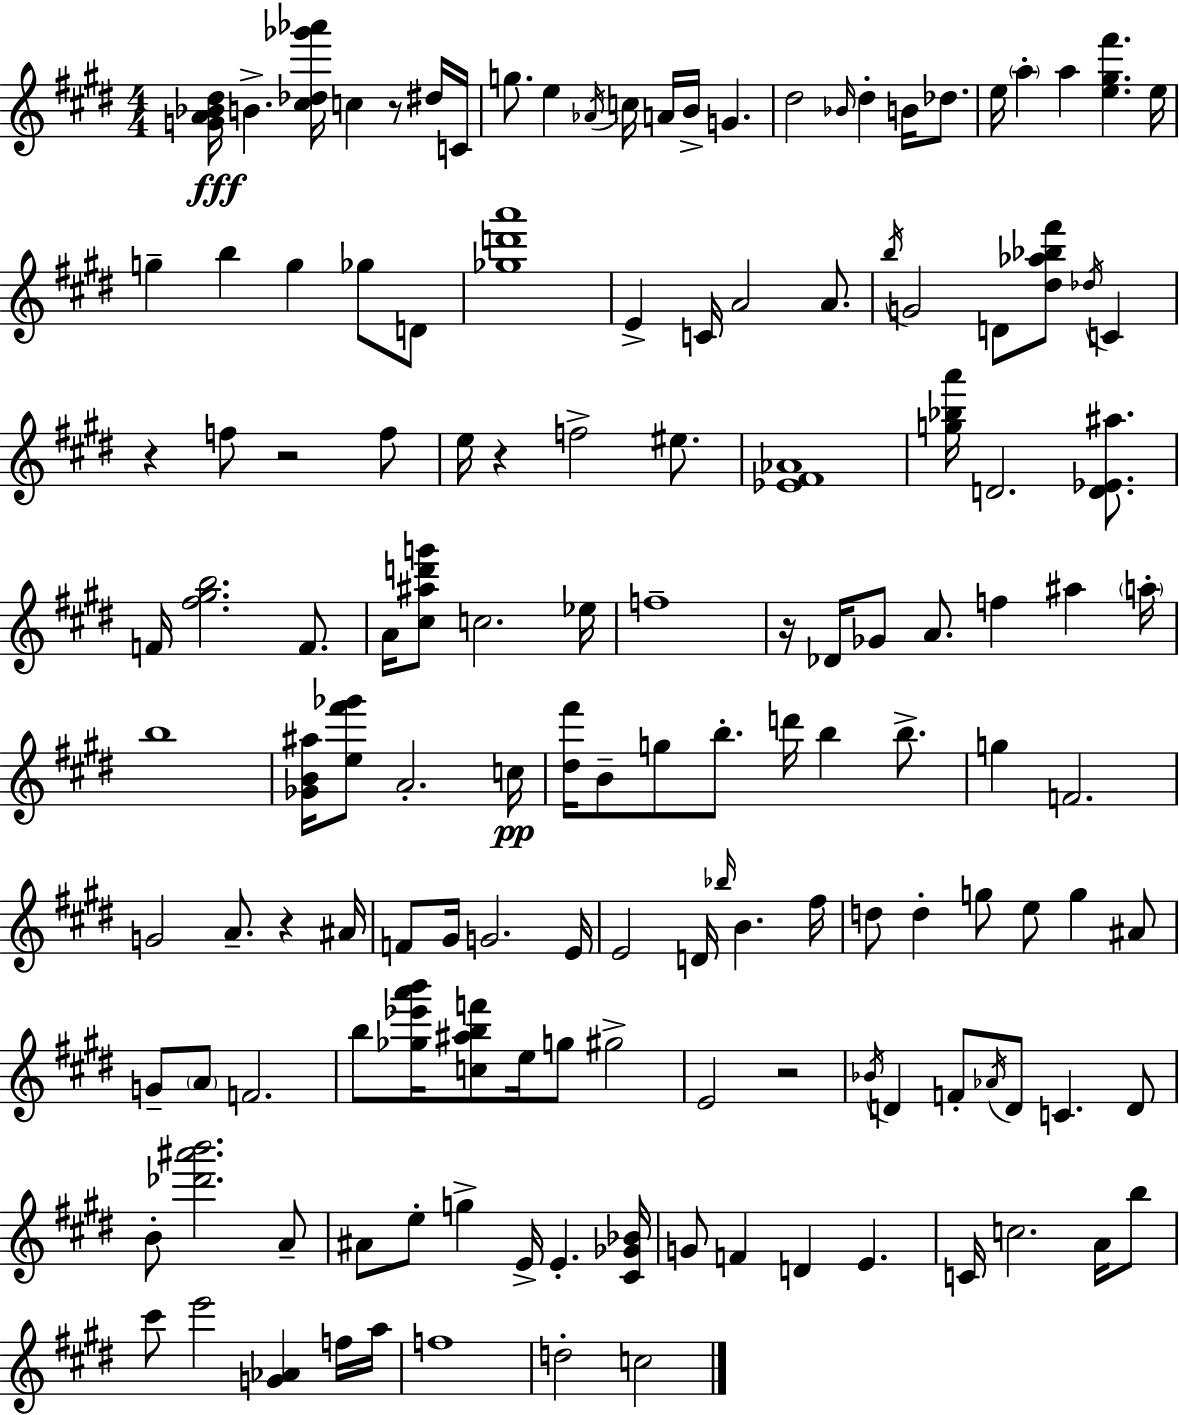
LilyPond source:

{
  \clef treble
  \numericTimeSignature
  \time 4/4
  \key e \major
  <g' a' bes' dis''>16\fff b'4.-> <cis'' des'' ges''' aes'''>16 c''4 r8 dis''16 c'16 | g''8. e''4 \acciaccatura { aes'16 } c''16 a'16 b'16-> g'4. | dis''2 \grace { bes'16 } dis''4-. b'16 des''8. | e''16 \parenthesize a''4-. a''4 <e'' gis'' fis'''>4. e''16 | \break g''4-- b''4 g''4 ges''8 d'8 | <ges'' d''' a'''>1 | e'4-> c'16 a'2 a'8. | \acciaccatura { b''16 } g'2 d'8 <dis'' aes'' bes'' fis'''>8 \acciaccatura { des''16 } c'4 | \break r4 f''8 r2 f''8 | e''16 r4 f''2-> eis''8. | <ees' fis' aes'>1 | <g'' bes'' a'''>16 d'2. <d' ees' ais''>8. | \break f'16 <fis'' gis'' b''>2. f'8. | a'16 <cis'' ais'' d''' g'''>8 c''2. ees''16 | f''1-- | r16 des'16 ges'8 a'8. f''4 ais''4 \parenthesize a''16-. | \break b''1 | <ges' b' ais''>16 <e'' fis''' ges'''>8 a'2.-. c''16\pp | <dis'' fis'''>16 b'8-- g''8 b''8.-. d'''16 b''4 b''8.-> | g''4 f'2. | \break g'2 a'8.-- r4 ais'16 | f'8 gis'16 g'2. e'16 | e'2 d'16 \grace { bes''16 } b'4. fis''16 | d''8 d''4-. g''8 e''8 g''4 ais'8 | \break g'8-- \parenthesize a'8 f'2. | b''8 <ges'' ees''' a''' b'''>16 <c'' ais'' b'' f'''>8 e''16 g''8 gis''2-> | e'2 r2 | \acciaccatura { bes'16 } d'4 f'8-. \acciaccatura { aes'16 } d'8 c'4. d'8 | \break b'8-. <des''' ais''' b'''>2. a'8-- | ais'8 e''8-. g''4-> e'16-> e'4.-. <cis' ges' bes'>16 | g'8 f'4 d'4 e'4. | c'16 c''2. a'16 b''8 | \break cis'''8 e'''2 <g' aes'>4 f''16 a''16 | f''1 | d''2-. c''2 | \bar "|."
}